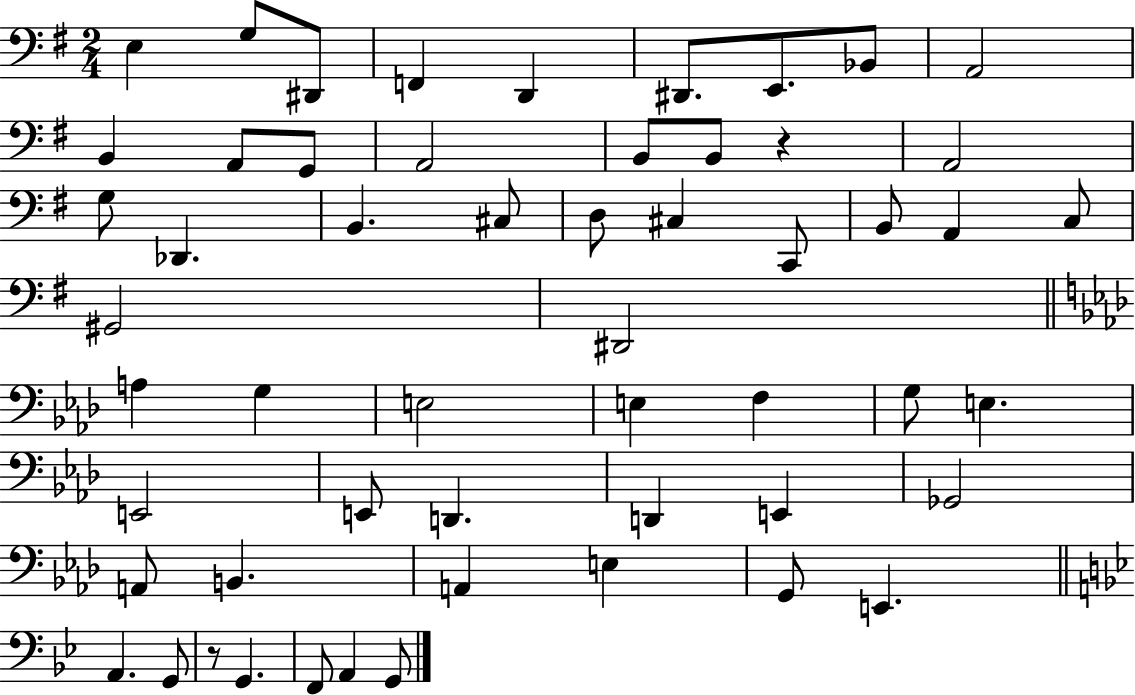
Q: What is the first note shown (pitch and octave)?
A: E3